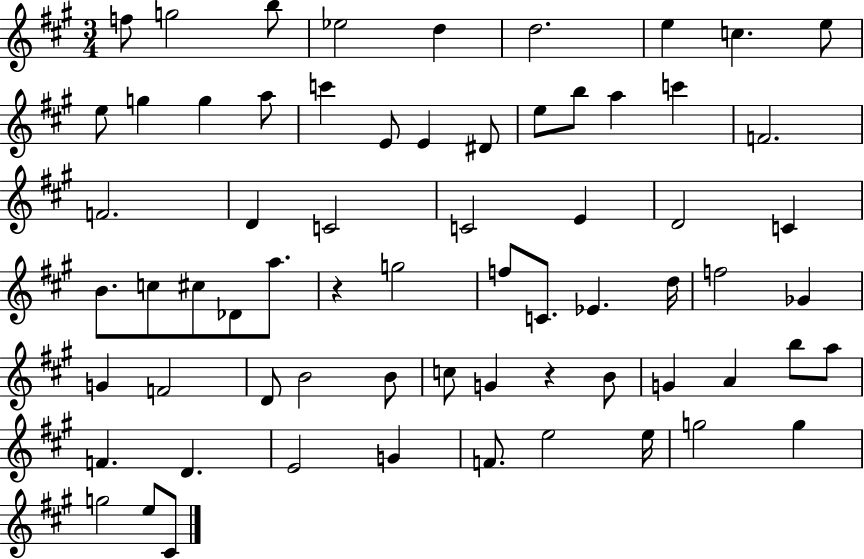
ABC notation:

X:1
T:
M:3/4
L:1/8
K:A
=f =g4 b | _e4 d2 | d6 | e2 =c3 e |
e =g2 =g2 a | =c'2 E E2 ^D | e b a2 =c'2 | =F6 |
=F6 | D2 =C4 | =C4 E2 | D4 =C2 |
B3/2 =c ^c _D a3/2 | z2 =g4 | =f =C3/2 _E3 d/2 | =f4 _G2 |
=G2 =F4 | D B4 B | =c =G2 z2 B | =G2 A2 b a |
=F3 D3 | E4 =G2 | =F3/2 e4 e/2 | =g4 =g2 |
=g4 e C |]